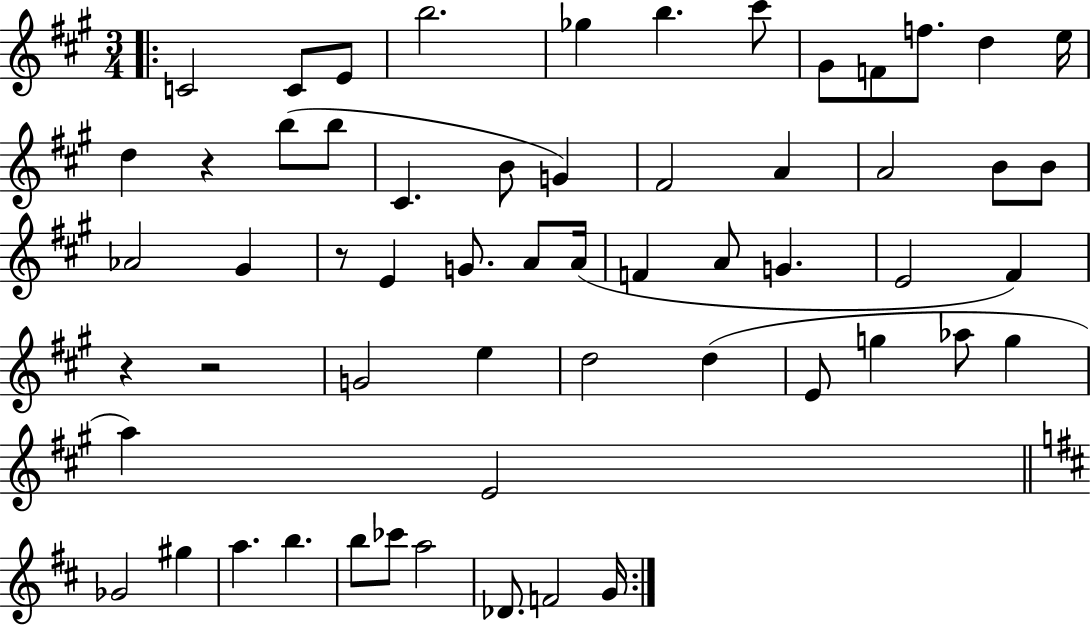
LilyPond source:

{
  \clef treble
  \numericTimeSignature
  \time 3/4
  \key a \major
  \repeat volta 2 { \bar ".|:" c'2 c'8 e'8 | b''2. | ges''4 b''4. cis'''8 | gis'8 f'8 f''8. d''4 e''16 | \break d''4 r4 b''8( b''8 | cis'4. b'8 g'4) | fis'2 a'4 | a'2 b'8 b'8 | \break aes'2 gis'4 | r8 e'4 g'8. a'8 a'16( | f'4 a'8 g'4. | e'2 fis'4) | \break r4 r2 | g'2 e''4 | d''2 d''4( | e'8 g''4 aes''8 g''4 | \break a''4) e'2 | \bar "||" \break \key b \minor ges'2 gis''4 | a''4. b''4. | b''8 ces'''8 a''2 | des'8. f'2 g'16 | \break }
}